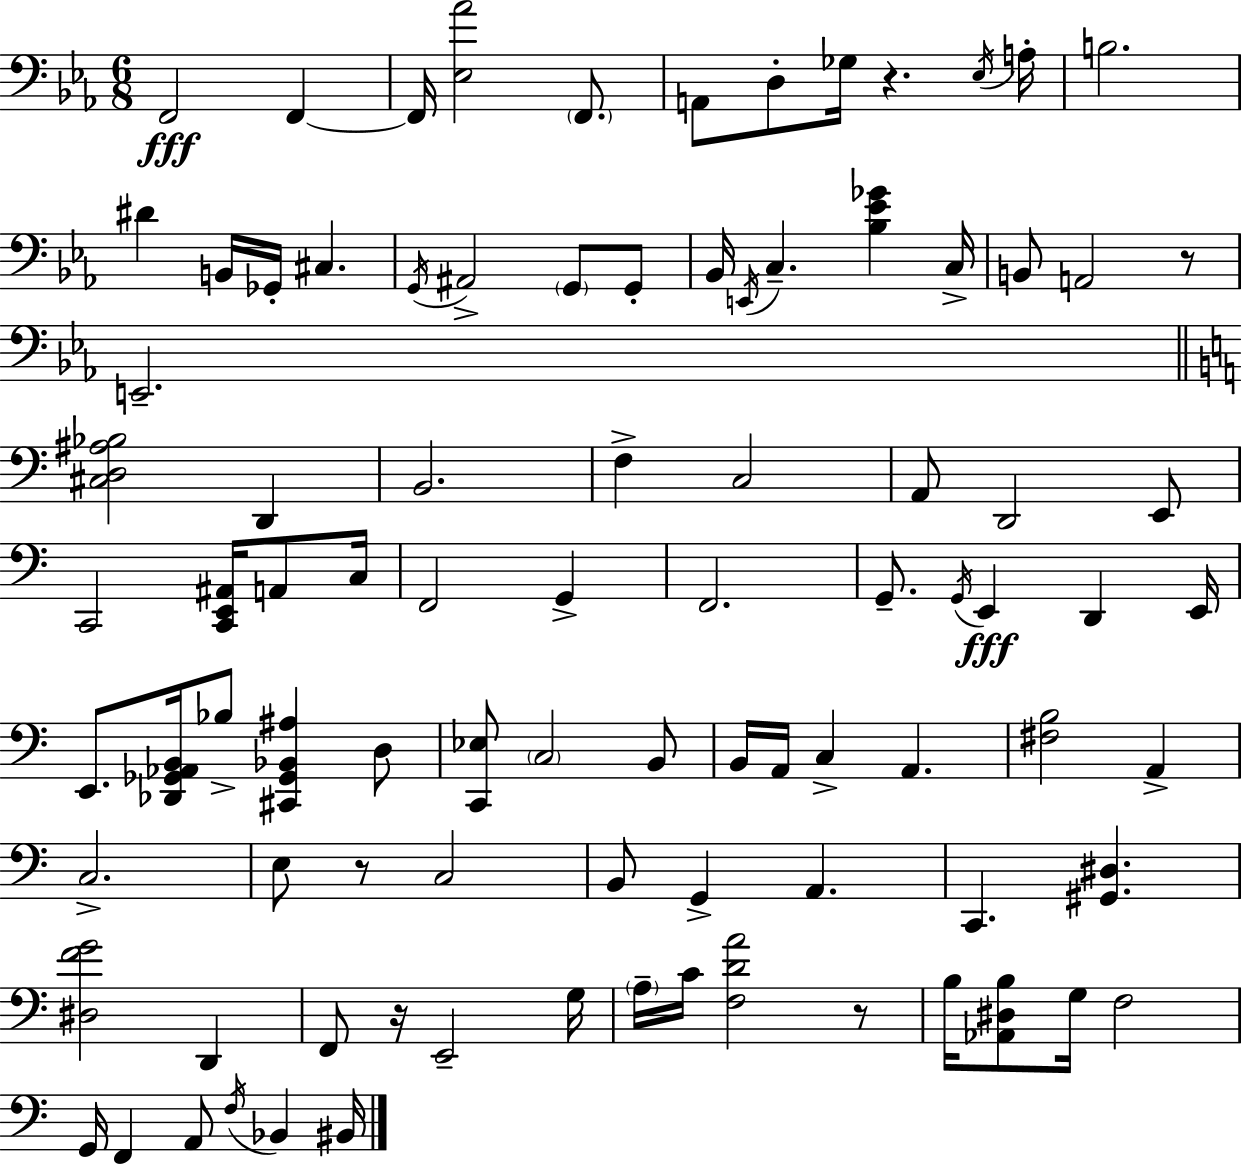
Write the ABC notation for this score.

X:1
T:
M:6/8
L:1/8
K:Cm clef=bass
!fff!F,,4 F,,2- | F,,/2 [E,A]4 F,,3/2 | =A,, .D, _G,/2 z3 {/E,/2} .=A,/2 | =B,6 |
^D2 =B,,/2 ._G,,/2 ^C,3 | {/G,,/2} !accent!^A,,4 G,, .G,, | B,,/2 {/=E,,/2} !tenuto!C,3 [B,_E_G]2 !accent!C,/2 | =B,, =A,,4 z |
!tenuto!=E,,6 ||
K:C clef=bass
[^C,D,^A,_B,]4 D,,2 | B,,6 | !accent!F,2 C,4 | A,, D,,4 E,, |
C,,4 [C,,E,,^A,,]/2 =A,, C,/2 | F,,4 !accent!G,,2 | F,,6 | !tenuto!G,,3/2 {/G,,/2} !fff!E,,2 D,,2 E,,/2 |
E,,3/2 [_D,,_G,,_A,,B,,]/2 !accent!_B, [^C,,_G,,_B,,^A,]2 =D, | [C,,_E,] C,4 B,, | B,,/2 A,,/2 !accent!C,2 A,,3 | [^F,B,]4 !accent!A,,2 |
!accent!C,6 | E, z C,4 | B,, !accent!G,,2 A,,3 | C,,3 [^G,,^D,]3 |
[^D,FG]4 =D,,2 | F,, z/2 !tenuto!E,,4 G,/2 | !tenuto!A,/2 C/2 [F,DA]4 z | B,/2 [_A,,^D,B,] G,/2 F,4 |
G,,/2 F,,2 A,, {/F,/2} _B,,2 ^B,,/2 |]